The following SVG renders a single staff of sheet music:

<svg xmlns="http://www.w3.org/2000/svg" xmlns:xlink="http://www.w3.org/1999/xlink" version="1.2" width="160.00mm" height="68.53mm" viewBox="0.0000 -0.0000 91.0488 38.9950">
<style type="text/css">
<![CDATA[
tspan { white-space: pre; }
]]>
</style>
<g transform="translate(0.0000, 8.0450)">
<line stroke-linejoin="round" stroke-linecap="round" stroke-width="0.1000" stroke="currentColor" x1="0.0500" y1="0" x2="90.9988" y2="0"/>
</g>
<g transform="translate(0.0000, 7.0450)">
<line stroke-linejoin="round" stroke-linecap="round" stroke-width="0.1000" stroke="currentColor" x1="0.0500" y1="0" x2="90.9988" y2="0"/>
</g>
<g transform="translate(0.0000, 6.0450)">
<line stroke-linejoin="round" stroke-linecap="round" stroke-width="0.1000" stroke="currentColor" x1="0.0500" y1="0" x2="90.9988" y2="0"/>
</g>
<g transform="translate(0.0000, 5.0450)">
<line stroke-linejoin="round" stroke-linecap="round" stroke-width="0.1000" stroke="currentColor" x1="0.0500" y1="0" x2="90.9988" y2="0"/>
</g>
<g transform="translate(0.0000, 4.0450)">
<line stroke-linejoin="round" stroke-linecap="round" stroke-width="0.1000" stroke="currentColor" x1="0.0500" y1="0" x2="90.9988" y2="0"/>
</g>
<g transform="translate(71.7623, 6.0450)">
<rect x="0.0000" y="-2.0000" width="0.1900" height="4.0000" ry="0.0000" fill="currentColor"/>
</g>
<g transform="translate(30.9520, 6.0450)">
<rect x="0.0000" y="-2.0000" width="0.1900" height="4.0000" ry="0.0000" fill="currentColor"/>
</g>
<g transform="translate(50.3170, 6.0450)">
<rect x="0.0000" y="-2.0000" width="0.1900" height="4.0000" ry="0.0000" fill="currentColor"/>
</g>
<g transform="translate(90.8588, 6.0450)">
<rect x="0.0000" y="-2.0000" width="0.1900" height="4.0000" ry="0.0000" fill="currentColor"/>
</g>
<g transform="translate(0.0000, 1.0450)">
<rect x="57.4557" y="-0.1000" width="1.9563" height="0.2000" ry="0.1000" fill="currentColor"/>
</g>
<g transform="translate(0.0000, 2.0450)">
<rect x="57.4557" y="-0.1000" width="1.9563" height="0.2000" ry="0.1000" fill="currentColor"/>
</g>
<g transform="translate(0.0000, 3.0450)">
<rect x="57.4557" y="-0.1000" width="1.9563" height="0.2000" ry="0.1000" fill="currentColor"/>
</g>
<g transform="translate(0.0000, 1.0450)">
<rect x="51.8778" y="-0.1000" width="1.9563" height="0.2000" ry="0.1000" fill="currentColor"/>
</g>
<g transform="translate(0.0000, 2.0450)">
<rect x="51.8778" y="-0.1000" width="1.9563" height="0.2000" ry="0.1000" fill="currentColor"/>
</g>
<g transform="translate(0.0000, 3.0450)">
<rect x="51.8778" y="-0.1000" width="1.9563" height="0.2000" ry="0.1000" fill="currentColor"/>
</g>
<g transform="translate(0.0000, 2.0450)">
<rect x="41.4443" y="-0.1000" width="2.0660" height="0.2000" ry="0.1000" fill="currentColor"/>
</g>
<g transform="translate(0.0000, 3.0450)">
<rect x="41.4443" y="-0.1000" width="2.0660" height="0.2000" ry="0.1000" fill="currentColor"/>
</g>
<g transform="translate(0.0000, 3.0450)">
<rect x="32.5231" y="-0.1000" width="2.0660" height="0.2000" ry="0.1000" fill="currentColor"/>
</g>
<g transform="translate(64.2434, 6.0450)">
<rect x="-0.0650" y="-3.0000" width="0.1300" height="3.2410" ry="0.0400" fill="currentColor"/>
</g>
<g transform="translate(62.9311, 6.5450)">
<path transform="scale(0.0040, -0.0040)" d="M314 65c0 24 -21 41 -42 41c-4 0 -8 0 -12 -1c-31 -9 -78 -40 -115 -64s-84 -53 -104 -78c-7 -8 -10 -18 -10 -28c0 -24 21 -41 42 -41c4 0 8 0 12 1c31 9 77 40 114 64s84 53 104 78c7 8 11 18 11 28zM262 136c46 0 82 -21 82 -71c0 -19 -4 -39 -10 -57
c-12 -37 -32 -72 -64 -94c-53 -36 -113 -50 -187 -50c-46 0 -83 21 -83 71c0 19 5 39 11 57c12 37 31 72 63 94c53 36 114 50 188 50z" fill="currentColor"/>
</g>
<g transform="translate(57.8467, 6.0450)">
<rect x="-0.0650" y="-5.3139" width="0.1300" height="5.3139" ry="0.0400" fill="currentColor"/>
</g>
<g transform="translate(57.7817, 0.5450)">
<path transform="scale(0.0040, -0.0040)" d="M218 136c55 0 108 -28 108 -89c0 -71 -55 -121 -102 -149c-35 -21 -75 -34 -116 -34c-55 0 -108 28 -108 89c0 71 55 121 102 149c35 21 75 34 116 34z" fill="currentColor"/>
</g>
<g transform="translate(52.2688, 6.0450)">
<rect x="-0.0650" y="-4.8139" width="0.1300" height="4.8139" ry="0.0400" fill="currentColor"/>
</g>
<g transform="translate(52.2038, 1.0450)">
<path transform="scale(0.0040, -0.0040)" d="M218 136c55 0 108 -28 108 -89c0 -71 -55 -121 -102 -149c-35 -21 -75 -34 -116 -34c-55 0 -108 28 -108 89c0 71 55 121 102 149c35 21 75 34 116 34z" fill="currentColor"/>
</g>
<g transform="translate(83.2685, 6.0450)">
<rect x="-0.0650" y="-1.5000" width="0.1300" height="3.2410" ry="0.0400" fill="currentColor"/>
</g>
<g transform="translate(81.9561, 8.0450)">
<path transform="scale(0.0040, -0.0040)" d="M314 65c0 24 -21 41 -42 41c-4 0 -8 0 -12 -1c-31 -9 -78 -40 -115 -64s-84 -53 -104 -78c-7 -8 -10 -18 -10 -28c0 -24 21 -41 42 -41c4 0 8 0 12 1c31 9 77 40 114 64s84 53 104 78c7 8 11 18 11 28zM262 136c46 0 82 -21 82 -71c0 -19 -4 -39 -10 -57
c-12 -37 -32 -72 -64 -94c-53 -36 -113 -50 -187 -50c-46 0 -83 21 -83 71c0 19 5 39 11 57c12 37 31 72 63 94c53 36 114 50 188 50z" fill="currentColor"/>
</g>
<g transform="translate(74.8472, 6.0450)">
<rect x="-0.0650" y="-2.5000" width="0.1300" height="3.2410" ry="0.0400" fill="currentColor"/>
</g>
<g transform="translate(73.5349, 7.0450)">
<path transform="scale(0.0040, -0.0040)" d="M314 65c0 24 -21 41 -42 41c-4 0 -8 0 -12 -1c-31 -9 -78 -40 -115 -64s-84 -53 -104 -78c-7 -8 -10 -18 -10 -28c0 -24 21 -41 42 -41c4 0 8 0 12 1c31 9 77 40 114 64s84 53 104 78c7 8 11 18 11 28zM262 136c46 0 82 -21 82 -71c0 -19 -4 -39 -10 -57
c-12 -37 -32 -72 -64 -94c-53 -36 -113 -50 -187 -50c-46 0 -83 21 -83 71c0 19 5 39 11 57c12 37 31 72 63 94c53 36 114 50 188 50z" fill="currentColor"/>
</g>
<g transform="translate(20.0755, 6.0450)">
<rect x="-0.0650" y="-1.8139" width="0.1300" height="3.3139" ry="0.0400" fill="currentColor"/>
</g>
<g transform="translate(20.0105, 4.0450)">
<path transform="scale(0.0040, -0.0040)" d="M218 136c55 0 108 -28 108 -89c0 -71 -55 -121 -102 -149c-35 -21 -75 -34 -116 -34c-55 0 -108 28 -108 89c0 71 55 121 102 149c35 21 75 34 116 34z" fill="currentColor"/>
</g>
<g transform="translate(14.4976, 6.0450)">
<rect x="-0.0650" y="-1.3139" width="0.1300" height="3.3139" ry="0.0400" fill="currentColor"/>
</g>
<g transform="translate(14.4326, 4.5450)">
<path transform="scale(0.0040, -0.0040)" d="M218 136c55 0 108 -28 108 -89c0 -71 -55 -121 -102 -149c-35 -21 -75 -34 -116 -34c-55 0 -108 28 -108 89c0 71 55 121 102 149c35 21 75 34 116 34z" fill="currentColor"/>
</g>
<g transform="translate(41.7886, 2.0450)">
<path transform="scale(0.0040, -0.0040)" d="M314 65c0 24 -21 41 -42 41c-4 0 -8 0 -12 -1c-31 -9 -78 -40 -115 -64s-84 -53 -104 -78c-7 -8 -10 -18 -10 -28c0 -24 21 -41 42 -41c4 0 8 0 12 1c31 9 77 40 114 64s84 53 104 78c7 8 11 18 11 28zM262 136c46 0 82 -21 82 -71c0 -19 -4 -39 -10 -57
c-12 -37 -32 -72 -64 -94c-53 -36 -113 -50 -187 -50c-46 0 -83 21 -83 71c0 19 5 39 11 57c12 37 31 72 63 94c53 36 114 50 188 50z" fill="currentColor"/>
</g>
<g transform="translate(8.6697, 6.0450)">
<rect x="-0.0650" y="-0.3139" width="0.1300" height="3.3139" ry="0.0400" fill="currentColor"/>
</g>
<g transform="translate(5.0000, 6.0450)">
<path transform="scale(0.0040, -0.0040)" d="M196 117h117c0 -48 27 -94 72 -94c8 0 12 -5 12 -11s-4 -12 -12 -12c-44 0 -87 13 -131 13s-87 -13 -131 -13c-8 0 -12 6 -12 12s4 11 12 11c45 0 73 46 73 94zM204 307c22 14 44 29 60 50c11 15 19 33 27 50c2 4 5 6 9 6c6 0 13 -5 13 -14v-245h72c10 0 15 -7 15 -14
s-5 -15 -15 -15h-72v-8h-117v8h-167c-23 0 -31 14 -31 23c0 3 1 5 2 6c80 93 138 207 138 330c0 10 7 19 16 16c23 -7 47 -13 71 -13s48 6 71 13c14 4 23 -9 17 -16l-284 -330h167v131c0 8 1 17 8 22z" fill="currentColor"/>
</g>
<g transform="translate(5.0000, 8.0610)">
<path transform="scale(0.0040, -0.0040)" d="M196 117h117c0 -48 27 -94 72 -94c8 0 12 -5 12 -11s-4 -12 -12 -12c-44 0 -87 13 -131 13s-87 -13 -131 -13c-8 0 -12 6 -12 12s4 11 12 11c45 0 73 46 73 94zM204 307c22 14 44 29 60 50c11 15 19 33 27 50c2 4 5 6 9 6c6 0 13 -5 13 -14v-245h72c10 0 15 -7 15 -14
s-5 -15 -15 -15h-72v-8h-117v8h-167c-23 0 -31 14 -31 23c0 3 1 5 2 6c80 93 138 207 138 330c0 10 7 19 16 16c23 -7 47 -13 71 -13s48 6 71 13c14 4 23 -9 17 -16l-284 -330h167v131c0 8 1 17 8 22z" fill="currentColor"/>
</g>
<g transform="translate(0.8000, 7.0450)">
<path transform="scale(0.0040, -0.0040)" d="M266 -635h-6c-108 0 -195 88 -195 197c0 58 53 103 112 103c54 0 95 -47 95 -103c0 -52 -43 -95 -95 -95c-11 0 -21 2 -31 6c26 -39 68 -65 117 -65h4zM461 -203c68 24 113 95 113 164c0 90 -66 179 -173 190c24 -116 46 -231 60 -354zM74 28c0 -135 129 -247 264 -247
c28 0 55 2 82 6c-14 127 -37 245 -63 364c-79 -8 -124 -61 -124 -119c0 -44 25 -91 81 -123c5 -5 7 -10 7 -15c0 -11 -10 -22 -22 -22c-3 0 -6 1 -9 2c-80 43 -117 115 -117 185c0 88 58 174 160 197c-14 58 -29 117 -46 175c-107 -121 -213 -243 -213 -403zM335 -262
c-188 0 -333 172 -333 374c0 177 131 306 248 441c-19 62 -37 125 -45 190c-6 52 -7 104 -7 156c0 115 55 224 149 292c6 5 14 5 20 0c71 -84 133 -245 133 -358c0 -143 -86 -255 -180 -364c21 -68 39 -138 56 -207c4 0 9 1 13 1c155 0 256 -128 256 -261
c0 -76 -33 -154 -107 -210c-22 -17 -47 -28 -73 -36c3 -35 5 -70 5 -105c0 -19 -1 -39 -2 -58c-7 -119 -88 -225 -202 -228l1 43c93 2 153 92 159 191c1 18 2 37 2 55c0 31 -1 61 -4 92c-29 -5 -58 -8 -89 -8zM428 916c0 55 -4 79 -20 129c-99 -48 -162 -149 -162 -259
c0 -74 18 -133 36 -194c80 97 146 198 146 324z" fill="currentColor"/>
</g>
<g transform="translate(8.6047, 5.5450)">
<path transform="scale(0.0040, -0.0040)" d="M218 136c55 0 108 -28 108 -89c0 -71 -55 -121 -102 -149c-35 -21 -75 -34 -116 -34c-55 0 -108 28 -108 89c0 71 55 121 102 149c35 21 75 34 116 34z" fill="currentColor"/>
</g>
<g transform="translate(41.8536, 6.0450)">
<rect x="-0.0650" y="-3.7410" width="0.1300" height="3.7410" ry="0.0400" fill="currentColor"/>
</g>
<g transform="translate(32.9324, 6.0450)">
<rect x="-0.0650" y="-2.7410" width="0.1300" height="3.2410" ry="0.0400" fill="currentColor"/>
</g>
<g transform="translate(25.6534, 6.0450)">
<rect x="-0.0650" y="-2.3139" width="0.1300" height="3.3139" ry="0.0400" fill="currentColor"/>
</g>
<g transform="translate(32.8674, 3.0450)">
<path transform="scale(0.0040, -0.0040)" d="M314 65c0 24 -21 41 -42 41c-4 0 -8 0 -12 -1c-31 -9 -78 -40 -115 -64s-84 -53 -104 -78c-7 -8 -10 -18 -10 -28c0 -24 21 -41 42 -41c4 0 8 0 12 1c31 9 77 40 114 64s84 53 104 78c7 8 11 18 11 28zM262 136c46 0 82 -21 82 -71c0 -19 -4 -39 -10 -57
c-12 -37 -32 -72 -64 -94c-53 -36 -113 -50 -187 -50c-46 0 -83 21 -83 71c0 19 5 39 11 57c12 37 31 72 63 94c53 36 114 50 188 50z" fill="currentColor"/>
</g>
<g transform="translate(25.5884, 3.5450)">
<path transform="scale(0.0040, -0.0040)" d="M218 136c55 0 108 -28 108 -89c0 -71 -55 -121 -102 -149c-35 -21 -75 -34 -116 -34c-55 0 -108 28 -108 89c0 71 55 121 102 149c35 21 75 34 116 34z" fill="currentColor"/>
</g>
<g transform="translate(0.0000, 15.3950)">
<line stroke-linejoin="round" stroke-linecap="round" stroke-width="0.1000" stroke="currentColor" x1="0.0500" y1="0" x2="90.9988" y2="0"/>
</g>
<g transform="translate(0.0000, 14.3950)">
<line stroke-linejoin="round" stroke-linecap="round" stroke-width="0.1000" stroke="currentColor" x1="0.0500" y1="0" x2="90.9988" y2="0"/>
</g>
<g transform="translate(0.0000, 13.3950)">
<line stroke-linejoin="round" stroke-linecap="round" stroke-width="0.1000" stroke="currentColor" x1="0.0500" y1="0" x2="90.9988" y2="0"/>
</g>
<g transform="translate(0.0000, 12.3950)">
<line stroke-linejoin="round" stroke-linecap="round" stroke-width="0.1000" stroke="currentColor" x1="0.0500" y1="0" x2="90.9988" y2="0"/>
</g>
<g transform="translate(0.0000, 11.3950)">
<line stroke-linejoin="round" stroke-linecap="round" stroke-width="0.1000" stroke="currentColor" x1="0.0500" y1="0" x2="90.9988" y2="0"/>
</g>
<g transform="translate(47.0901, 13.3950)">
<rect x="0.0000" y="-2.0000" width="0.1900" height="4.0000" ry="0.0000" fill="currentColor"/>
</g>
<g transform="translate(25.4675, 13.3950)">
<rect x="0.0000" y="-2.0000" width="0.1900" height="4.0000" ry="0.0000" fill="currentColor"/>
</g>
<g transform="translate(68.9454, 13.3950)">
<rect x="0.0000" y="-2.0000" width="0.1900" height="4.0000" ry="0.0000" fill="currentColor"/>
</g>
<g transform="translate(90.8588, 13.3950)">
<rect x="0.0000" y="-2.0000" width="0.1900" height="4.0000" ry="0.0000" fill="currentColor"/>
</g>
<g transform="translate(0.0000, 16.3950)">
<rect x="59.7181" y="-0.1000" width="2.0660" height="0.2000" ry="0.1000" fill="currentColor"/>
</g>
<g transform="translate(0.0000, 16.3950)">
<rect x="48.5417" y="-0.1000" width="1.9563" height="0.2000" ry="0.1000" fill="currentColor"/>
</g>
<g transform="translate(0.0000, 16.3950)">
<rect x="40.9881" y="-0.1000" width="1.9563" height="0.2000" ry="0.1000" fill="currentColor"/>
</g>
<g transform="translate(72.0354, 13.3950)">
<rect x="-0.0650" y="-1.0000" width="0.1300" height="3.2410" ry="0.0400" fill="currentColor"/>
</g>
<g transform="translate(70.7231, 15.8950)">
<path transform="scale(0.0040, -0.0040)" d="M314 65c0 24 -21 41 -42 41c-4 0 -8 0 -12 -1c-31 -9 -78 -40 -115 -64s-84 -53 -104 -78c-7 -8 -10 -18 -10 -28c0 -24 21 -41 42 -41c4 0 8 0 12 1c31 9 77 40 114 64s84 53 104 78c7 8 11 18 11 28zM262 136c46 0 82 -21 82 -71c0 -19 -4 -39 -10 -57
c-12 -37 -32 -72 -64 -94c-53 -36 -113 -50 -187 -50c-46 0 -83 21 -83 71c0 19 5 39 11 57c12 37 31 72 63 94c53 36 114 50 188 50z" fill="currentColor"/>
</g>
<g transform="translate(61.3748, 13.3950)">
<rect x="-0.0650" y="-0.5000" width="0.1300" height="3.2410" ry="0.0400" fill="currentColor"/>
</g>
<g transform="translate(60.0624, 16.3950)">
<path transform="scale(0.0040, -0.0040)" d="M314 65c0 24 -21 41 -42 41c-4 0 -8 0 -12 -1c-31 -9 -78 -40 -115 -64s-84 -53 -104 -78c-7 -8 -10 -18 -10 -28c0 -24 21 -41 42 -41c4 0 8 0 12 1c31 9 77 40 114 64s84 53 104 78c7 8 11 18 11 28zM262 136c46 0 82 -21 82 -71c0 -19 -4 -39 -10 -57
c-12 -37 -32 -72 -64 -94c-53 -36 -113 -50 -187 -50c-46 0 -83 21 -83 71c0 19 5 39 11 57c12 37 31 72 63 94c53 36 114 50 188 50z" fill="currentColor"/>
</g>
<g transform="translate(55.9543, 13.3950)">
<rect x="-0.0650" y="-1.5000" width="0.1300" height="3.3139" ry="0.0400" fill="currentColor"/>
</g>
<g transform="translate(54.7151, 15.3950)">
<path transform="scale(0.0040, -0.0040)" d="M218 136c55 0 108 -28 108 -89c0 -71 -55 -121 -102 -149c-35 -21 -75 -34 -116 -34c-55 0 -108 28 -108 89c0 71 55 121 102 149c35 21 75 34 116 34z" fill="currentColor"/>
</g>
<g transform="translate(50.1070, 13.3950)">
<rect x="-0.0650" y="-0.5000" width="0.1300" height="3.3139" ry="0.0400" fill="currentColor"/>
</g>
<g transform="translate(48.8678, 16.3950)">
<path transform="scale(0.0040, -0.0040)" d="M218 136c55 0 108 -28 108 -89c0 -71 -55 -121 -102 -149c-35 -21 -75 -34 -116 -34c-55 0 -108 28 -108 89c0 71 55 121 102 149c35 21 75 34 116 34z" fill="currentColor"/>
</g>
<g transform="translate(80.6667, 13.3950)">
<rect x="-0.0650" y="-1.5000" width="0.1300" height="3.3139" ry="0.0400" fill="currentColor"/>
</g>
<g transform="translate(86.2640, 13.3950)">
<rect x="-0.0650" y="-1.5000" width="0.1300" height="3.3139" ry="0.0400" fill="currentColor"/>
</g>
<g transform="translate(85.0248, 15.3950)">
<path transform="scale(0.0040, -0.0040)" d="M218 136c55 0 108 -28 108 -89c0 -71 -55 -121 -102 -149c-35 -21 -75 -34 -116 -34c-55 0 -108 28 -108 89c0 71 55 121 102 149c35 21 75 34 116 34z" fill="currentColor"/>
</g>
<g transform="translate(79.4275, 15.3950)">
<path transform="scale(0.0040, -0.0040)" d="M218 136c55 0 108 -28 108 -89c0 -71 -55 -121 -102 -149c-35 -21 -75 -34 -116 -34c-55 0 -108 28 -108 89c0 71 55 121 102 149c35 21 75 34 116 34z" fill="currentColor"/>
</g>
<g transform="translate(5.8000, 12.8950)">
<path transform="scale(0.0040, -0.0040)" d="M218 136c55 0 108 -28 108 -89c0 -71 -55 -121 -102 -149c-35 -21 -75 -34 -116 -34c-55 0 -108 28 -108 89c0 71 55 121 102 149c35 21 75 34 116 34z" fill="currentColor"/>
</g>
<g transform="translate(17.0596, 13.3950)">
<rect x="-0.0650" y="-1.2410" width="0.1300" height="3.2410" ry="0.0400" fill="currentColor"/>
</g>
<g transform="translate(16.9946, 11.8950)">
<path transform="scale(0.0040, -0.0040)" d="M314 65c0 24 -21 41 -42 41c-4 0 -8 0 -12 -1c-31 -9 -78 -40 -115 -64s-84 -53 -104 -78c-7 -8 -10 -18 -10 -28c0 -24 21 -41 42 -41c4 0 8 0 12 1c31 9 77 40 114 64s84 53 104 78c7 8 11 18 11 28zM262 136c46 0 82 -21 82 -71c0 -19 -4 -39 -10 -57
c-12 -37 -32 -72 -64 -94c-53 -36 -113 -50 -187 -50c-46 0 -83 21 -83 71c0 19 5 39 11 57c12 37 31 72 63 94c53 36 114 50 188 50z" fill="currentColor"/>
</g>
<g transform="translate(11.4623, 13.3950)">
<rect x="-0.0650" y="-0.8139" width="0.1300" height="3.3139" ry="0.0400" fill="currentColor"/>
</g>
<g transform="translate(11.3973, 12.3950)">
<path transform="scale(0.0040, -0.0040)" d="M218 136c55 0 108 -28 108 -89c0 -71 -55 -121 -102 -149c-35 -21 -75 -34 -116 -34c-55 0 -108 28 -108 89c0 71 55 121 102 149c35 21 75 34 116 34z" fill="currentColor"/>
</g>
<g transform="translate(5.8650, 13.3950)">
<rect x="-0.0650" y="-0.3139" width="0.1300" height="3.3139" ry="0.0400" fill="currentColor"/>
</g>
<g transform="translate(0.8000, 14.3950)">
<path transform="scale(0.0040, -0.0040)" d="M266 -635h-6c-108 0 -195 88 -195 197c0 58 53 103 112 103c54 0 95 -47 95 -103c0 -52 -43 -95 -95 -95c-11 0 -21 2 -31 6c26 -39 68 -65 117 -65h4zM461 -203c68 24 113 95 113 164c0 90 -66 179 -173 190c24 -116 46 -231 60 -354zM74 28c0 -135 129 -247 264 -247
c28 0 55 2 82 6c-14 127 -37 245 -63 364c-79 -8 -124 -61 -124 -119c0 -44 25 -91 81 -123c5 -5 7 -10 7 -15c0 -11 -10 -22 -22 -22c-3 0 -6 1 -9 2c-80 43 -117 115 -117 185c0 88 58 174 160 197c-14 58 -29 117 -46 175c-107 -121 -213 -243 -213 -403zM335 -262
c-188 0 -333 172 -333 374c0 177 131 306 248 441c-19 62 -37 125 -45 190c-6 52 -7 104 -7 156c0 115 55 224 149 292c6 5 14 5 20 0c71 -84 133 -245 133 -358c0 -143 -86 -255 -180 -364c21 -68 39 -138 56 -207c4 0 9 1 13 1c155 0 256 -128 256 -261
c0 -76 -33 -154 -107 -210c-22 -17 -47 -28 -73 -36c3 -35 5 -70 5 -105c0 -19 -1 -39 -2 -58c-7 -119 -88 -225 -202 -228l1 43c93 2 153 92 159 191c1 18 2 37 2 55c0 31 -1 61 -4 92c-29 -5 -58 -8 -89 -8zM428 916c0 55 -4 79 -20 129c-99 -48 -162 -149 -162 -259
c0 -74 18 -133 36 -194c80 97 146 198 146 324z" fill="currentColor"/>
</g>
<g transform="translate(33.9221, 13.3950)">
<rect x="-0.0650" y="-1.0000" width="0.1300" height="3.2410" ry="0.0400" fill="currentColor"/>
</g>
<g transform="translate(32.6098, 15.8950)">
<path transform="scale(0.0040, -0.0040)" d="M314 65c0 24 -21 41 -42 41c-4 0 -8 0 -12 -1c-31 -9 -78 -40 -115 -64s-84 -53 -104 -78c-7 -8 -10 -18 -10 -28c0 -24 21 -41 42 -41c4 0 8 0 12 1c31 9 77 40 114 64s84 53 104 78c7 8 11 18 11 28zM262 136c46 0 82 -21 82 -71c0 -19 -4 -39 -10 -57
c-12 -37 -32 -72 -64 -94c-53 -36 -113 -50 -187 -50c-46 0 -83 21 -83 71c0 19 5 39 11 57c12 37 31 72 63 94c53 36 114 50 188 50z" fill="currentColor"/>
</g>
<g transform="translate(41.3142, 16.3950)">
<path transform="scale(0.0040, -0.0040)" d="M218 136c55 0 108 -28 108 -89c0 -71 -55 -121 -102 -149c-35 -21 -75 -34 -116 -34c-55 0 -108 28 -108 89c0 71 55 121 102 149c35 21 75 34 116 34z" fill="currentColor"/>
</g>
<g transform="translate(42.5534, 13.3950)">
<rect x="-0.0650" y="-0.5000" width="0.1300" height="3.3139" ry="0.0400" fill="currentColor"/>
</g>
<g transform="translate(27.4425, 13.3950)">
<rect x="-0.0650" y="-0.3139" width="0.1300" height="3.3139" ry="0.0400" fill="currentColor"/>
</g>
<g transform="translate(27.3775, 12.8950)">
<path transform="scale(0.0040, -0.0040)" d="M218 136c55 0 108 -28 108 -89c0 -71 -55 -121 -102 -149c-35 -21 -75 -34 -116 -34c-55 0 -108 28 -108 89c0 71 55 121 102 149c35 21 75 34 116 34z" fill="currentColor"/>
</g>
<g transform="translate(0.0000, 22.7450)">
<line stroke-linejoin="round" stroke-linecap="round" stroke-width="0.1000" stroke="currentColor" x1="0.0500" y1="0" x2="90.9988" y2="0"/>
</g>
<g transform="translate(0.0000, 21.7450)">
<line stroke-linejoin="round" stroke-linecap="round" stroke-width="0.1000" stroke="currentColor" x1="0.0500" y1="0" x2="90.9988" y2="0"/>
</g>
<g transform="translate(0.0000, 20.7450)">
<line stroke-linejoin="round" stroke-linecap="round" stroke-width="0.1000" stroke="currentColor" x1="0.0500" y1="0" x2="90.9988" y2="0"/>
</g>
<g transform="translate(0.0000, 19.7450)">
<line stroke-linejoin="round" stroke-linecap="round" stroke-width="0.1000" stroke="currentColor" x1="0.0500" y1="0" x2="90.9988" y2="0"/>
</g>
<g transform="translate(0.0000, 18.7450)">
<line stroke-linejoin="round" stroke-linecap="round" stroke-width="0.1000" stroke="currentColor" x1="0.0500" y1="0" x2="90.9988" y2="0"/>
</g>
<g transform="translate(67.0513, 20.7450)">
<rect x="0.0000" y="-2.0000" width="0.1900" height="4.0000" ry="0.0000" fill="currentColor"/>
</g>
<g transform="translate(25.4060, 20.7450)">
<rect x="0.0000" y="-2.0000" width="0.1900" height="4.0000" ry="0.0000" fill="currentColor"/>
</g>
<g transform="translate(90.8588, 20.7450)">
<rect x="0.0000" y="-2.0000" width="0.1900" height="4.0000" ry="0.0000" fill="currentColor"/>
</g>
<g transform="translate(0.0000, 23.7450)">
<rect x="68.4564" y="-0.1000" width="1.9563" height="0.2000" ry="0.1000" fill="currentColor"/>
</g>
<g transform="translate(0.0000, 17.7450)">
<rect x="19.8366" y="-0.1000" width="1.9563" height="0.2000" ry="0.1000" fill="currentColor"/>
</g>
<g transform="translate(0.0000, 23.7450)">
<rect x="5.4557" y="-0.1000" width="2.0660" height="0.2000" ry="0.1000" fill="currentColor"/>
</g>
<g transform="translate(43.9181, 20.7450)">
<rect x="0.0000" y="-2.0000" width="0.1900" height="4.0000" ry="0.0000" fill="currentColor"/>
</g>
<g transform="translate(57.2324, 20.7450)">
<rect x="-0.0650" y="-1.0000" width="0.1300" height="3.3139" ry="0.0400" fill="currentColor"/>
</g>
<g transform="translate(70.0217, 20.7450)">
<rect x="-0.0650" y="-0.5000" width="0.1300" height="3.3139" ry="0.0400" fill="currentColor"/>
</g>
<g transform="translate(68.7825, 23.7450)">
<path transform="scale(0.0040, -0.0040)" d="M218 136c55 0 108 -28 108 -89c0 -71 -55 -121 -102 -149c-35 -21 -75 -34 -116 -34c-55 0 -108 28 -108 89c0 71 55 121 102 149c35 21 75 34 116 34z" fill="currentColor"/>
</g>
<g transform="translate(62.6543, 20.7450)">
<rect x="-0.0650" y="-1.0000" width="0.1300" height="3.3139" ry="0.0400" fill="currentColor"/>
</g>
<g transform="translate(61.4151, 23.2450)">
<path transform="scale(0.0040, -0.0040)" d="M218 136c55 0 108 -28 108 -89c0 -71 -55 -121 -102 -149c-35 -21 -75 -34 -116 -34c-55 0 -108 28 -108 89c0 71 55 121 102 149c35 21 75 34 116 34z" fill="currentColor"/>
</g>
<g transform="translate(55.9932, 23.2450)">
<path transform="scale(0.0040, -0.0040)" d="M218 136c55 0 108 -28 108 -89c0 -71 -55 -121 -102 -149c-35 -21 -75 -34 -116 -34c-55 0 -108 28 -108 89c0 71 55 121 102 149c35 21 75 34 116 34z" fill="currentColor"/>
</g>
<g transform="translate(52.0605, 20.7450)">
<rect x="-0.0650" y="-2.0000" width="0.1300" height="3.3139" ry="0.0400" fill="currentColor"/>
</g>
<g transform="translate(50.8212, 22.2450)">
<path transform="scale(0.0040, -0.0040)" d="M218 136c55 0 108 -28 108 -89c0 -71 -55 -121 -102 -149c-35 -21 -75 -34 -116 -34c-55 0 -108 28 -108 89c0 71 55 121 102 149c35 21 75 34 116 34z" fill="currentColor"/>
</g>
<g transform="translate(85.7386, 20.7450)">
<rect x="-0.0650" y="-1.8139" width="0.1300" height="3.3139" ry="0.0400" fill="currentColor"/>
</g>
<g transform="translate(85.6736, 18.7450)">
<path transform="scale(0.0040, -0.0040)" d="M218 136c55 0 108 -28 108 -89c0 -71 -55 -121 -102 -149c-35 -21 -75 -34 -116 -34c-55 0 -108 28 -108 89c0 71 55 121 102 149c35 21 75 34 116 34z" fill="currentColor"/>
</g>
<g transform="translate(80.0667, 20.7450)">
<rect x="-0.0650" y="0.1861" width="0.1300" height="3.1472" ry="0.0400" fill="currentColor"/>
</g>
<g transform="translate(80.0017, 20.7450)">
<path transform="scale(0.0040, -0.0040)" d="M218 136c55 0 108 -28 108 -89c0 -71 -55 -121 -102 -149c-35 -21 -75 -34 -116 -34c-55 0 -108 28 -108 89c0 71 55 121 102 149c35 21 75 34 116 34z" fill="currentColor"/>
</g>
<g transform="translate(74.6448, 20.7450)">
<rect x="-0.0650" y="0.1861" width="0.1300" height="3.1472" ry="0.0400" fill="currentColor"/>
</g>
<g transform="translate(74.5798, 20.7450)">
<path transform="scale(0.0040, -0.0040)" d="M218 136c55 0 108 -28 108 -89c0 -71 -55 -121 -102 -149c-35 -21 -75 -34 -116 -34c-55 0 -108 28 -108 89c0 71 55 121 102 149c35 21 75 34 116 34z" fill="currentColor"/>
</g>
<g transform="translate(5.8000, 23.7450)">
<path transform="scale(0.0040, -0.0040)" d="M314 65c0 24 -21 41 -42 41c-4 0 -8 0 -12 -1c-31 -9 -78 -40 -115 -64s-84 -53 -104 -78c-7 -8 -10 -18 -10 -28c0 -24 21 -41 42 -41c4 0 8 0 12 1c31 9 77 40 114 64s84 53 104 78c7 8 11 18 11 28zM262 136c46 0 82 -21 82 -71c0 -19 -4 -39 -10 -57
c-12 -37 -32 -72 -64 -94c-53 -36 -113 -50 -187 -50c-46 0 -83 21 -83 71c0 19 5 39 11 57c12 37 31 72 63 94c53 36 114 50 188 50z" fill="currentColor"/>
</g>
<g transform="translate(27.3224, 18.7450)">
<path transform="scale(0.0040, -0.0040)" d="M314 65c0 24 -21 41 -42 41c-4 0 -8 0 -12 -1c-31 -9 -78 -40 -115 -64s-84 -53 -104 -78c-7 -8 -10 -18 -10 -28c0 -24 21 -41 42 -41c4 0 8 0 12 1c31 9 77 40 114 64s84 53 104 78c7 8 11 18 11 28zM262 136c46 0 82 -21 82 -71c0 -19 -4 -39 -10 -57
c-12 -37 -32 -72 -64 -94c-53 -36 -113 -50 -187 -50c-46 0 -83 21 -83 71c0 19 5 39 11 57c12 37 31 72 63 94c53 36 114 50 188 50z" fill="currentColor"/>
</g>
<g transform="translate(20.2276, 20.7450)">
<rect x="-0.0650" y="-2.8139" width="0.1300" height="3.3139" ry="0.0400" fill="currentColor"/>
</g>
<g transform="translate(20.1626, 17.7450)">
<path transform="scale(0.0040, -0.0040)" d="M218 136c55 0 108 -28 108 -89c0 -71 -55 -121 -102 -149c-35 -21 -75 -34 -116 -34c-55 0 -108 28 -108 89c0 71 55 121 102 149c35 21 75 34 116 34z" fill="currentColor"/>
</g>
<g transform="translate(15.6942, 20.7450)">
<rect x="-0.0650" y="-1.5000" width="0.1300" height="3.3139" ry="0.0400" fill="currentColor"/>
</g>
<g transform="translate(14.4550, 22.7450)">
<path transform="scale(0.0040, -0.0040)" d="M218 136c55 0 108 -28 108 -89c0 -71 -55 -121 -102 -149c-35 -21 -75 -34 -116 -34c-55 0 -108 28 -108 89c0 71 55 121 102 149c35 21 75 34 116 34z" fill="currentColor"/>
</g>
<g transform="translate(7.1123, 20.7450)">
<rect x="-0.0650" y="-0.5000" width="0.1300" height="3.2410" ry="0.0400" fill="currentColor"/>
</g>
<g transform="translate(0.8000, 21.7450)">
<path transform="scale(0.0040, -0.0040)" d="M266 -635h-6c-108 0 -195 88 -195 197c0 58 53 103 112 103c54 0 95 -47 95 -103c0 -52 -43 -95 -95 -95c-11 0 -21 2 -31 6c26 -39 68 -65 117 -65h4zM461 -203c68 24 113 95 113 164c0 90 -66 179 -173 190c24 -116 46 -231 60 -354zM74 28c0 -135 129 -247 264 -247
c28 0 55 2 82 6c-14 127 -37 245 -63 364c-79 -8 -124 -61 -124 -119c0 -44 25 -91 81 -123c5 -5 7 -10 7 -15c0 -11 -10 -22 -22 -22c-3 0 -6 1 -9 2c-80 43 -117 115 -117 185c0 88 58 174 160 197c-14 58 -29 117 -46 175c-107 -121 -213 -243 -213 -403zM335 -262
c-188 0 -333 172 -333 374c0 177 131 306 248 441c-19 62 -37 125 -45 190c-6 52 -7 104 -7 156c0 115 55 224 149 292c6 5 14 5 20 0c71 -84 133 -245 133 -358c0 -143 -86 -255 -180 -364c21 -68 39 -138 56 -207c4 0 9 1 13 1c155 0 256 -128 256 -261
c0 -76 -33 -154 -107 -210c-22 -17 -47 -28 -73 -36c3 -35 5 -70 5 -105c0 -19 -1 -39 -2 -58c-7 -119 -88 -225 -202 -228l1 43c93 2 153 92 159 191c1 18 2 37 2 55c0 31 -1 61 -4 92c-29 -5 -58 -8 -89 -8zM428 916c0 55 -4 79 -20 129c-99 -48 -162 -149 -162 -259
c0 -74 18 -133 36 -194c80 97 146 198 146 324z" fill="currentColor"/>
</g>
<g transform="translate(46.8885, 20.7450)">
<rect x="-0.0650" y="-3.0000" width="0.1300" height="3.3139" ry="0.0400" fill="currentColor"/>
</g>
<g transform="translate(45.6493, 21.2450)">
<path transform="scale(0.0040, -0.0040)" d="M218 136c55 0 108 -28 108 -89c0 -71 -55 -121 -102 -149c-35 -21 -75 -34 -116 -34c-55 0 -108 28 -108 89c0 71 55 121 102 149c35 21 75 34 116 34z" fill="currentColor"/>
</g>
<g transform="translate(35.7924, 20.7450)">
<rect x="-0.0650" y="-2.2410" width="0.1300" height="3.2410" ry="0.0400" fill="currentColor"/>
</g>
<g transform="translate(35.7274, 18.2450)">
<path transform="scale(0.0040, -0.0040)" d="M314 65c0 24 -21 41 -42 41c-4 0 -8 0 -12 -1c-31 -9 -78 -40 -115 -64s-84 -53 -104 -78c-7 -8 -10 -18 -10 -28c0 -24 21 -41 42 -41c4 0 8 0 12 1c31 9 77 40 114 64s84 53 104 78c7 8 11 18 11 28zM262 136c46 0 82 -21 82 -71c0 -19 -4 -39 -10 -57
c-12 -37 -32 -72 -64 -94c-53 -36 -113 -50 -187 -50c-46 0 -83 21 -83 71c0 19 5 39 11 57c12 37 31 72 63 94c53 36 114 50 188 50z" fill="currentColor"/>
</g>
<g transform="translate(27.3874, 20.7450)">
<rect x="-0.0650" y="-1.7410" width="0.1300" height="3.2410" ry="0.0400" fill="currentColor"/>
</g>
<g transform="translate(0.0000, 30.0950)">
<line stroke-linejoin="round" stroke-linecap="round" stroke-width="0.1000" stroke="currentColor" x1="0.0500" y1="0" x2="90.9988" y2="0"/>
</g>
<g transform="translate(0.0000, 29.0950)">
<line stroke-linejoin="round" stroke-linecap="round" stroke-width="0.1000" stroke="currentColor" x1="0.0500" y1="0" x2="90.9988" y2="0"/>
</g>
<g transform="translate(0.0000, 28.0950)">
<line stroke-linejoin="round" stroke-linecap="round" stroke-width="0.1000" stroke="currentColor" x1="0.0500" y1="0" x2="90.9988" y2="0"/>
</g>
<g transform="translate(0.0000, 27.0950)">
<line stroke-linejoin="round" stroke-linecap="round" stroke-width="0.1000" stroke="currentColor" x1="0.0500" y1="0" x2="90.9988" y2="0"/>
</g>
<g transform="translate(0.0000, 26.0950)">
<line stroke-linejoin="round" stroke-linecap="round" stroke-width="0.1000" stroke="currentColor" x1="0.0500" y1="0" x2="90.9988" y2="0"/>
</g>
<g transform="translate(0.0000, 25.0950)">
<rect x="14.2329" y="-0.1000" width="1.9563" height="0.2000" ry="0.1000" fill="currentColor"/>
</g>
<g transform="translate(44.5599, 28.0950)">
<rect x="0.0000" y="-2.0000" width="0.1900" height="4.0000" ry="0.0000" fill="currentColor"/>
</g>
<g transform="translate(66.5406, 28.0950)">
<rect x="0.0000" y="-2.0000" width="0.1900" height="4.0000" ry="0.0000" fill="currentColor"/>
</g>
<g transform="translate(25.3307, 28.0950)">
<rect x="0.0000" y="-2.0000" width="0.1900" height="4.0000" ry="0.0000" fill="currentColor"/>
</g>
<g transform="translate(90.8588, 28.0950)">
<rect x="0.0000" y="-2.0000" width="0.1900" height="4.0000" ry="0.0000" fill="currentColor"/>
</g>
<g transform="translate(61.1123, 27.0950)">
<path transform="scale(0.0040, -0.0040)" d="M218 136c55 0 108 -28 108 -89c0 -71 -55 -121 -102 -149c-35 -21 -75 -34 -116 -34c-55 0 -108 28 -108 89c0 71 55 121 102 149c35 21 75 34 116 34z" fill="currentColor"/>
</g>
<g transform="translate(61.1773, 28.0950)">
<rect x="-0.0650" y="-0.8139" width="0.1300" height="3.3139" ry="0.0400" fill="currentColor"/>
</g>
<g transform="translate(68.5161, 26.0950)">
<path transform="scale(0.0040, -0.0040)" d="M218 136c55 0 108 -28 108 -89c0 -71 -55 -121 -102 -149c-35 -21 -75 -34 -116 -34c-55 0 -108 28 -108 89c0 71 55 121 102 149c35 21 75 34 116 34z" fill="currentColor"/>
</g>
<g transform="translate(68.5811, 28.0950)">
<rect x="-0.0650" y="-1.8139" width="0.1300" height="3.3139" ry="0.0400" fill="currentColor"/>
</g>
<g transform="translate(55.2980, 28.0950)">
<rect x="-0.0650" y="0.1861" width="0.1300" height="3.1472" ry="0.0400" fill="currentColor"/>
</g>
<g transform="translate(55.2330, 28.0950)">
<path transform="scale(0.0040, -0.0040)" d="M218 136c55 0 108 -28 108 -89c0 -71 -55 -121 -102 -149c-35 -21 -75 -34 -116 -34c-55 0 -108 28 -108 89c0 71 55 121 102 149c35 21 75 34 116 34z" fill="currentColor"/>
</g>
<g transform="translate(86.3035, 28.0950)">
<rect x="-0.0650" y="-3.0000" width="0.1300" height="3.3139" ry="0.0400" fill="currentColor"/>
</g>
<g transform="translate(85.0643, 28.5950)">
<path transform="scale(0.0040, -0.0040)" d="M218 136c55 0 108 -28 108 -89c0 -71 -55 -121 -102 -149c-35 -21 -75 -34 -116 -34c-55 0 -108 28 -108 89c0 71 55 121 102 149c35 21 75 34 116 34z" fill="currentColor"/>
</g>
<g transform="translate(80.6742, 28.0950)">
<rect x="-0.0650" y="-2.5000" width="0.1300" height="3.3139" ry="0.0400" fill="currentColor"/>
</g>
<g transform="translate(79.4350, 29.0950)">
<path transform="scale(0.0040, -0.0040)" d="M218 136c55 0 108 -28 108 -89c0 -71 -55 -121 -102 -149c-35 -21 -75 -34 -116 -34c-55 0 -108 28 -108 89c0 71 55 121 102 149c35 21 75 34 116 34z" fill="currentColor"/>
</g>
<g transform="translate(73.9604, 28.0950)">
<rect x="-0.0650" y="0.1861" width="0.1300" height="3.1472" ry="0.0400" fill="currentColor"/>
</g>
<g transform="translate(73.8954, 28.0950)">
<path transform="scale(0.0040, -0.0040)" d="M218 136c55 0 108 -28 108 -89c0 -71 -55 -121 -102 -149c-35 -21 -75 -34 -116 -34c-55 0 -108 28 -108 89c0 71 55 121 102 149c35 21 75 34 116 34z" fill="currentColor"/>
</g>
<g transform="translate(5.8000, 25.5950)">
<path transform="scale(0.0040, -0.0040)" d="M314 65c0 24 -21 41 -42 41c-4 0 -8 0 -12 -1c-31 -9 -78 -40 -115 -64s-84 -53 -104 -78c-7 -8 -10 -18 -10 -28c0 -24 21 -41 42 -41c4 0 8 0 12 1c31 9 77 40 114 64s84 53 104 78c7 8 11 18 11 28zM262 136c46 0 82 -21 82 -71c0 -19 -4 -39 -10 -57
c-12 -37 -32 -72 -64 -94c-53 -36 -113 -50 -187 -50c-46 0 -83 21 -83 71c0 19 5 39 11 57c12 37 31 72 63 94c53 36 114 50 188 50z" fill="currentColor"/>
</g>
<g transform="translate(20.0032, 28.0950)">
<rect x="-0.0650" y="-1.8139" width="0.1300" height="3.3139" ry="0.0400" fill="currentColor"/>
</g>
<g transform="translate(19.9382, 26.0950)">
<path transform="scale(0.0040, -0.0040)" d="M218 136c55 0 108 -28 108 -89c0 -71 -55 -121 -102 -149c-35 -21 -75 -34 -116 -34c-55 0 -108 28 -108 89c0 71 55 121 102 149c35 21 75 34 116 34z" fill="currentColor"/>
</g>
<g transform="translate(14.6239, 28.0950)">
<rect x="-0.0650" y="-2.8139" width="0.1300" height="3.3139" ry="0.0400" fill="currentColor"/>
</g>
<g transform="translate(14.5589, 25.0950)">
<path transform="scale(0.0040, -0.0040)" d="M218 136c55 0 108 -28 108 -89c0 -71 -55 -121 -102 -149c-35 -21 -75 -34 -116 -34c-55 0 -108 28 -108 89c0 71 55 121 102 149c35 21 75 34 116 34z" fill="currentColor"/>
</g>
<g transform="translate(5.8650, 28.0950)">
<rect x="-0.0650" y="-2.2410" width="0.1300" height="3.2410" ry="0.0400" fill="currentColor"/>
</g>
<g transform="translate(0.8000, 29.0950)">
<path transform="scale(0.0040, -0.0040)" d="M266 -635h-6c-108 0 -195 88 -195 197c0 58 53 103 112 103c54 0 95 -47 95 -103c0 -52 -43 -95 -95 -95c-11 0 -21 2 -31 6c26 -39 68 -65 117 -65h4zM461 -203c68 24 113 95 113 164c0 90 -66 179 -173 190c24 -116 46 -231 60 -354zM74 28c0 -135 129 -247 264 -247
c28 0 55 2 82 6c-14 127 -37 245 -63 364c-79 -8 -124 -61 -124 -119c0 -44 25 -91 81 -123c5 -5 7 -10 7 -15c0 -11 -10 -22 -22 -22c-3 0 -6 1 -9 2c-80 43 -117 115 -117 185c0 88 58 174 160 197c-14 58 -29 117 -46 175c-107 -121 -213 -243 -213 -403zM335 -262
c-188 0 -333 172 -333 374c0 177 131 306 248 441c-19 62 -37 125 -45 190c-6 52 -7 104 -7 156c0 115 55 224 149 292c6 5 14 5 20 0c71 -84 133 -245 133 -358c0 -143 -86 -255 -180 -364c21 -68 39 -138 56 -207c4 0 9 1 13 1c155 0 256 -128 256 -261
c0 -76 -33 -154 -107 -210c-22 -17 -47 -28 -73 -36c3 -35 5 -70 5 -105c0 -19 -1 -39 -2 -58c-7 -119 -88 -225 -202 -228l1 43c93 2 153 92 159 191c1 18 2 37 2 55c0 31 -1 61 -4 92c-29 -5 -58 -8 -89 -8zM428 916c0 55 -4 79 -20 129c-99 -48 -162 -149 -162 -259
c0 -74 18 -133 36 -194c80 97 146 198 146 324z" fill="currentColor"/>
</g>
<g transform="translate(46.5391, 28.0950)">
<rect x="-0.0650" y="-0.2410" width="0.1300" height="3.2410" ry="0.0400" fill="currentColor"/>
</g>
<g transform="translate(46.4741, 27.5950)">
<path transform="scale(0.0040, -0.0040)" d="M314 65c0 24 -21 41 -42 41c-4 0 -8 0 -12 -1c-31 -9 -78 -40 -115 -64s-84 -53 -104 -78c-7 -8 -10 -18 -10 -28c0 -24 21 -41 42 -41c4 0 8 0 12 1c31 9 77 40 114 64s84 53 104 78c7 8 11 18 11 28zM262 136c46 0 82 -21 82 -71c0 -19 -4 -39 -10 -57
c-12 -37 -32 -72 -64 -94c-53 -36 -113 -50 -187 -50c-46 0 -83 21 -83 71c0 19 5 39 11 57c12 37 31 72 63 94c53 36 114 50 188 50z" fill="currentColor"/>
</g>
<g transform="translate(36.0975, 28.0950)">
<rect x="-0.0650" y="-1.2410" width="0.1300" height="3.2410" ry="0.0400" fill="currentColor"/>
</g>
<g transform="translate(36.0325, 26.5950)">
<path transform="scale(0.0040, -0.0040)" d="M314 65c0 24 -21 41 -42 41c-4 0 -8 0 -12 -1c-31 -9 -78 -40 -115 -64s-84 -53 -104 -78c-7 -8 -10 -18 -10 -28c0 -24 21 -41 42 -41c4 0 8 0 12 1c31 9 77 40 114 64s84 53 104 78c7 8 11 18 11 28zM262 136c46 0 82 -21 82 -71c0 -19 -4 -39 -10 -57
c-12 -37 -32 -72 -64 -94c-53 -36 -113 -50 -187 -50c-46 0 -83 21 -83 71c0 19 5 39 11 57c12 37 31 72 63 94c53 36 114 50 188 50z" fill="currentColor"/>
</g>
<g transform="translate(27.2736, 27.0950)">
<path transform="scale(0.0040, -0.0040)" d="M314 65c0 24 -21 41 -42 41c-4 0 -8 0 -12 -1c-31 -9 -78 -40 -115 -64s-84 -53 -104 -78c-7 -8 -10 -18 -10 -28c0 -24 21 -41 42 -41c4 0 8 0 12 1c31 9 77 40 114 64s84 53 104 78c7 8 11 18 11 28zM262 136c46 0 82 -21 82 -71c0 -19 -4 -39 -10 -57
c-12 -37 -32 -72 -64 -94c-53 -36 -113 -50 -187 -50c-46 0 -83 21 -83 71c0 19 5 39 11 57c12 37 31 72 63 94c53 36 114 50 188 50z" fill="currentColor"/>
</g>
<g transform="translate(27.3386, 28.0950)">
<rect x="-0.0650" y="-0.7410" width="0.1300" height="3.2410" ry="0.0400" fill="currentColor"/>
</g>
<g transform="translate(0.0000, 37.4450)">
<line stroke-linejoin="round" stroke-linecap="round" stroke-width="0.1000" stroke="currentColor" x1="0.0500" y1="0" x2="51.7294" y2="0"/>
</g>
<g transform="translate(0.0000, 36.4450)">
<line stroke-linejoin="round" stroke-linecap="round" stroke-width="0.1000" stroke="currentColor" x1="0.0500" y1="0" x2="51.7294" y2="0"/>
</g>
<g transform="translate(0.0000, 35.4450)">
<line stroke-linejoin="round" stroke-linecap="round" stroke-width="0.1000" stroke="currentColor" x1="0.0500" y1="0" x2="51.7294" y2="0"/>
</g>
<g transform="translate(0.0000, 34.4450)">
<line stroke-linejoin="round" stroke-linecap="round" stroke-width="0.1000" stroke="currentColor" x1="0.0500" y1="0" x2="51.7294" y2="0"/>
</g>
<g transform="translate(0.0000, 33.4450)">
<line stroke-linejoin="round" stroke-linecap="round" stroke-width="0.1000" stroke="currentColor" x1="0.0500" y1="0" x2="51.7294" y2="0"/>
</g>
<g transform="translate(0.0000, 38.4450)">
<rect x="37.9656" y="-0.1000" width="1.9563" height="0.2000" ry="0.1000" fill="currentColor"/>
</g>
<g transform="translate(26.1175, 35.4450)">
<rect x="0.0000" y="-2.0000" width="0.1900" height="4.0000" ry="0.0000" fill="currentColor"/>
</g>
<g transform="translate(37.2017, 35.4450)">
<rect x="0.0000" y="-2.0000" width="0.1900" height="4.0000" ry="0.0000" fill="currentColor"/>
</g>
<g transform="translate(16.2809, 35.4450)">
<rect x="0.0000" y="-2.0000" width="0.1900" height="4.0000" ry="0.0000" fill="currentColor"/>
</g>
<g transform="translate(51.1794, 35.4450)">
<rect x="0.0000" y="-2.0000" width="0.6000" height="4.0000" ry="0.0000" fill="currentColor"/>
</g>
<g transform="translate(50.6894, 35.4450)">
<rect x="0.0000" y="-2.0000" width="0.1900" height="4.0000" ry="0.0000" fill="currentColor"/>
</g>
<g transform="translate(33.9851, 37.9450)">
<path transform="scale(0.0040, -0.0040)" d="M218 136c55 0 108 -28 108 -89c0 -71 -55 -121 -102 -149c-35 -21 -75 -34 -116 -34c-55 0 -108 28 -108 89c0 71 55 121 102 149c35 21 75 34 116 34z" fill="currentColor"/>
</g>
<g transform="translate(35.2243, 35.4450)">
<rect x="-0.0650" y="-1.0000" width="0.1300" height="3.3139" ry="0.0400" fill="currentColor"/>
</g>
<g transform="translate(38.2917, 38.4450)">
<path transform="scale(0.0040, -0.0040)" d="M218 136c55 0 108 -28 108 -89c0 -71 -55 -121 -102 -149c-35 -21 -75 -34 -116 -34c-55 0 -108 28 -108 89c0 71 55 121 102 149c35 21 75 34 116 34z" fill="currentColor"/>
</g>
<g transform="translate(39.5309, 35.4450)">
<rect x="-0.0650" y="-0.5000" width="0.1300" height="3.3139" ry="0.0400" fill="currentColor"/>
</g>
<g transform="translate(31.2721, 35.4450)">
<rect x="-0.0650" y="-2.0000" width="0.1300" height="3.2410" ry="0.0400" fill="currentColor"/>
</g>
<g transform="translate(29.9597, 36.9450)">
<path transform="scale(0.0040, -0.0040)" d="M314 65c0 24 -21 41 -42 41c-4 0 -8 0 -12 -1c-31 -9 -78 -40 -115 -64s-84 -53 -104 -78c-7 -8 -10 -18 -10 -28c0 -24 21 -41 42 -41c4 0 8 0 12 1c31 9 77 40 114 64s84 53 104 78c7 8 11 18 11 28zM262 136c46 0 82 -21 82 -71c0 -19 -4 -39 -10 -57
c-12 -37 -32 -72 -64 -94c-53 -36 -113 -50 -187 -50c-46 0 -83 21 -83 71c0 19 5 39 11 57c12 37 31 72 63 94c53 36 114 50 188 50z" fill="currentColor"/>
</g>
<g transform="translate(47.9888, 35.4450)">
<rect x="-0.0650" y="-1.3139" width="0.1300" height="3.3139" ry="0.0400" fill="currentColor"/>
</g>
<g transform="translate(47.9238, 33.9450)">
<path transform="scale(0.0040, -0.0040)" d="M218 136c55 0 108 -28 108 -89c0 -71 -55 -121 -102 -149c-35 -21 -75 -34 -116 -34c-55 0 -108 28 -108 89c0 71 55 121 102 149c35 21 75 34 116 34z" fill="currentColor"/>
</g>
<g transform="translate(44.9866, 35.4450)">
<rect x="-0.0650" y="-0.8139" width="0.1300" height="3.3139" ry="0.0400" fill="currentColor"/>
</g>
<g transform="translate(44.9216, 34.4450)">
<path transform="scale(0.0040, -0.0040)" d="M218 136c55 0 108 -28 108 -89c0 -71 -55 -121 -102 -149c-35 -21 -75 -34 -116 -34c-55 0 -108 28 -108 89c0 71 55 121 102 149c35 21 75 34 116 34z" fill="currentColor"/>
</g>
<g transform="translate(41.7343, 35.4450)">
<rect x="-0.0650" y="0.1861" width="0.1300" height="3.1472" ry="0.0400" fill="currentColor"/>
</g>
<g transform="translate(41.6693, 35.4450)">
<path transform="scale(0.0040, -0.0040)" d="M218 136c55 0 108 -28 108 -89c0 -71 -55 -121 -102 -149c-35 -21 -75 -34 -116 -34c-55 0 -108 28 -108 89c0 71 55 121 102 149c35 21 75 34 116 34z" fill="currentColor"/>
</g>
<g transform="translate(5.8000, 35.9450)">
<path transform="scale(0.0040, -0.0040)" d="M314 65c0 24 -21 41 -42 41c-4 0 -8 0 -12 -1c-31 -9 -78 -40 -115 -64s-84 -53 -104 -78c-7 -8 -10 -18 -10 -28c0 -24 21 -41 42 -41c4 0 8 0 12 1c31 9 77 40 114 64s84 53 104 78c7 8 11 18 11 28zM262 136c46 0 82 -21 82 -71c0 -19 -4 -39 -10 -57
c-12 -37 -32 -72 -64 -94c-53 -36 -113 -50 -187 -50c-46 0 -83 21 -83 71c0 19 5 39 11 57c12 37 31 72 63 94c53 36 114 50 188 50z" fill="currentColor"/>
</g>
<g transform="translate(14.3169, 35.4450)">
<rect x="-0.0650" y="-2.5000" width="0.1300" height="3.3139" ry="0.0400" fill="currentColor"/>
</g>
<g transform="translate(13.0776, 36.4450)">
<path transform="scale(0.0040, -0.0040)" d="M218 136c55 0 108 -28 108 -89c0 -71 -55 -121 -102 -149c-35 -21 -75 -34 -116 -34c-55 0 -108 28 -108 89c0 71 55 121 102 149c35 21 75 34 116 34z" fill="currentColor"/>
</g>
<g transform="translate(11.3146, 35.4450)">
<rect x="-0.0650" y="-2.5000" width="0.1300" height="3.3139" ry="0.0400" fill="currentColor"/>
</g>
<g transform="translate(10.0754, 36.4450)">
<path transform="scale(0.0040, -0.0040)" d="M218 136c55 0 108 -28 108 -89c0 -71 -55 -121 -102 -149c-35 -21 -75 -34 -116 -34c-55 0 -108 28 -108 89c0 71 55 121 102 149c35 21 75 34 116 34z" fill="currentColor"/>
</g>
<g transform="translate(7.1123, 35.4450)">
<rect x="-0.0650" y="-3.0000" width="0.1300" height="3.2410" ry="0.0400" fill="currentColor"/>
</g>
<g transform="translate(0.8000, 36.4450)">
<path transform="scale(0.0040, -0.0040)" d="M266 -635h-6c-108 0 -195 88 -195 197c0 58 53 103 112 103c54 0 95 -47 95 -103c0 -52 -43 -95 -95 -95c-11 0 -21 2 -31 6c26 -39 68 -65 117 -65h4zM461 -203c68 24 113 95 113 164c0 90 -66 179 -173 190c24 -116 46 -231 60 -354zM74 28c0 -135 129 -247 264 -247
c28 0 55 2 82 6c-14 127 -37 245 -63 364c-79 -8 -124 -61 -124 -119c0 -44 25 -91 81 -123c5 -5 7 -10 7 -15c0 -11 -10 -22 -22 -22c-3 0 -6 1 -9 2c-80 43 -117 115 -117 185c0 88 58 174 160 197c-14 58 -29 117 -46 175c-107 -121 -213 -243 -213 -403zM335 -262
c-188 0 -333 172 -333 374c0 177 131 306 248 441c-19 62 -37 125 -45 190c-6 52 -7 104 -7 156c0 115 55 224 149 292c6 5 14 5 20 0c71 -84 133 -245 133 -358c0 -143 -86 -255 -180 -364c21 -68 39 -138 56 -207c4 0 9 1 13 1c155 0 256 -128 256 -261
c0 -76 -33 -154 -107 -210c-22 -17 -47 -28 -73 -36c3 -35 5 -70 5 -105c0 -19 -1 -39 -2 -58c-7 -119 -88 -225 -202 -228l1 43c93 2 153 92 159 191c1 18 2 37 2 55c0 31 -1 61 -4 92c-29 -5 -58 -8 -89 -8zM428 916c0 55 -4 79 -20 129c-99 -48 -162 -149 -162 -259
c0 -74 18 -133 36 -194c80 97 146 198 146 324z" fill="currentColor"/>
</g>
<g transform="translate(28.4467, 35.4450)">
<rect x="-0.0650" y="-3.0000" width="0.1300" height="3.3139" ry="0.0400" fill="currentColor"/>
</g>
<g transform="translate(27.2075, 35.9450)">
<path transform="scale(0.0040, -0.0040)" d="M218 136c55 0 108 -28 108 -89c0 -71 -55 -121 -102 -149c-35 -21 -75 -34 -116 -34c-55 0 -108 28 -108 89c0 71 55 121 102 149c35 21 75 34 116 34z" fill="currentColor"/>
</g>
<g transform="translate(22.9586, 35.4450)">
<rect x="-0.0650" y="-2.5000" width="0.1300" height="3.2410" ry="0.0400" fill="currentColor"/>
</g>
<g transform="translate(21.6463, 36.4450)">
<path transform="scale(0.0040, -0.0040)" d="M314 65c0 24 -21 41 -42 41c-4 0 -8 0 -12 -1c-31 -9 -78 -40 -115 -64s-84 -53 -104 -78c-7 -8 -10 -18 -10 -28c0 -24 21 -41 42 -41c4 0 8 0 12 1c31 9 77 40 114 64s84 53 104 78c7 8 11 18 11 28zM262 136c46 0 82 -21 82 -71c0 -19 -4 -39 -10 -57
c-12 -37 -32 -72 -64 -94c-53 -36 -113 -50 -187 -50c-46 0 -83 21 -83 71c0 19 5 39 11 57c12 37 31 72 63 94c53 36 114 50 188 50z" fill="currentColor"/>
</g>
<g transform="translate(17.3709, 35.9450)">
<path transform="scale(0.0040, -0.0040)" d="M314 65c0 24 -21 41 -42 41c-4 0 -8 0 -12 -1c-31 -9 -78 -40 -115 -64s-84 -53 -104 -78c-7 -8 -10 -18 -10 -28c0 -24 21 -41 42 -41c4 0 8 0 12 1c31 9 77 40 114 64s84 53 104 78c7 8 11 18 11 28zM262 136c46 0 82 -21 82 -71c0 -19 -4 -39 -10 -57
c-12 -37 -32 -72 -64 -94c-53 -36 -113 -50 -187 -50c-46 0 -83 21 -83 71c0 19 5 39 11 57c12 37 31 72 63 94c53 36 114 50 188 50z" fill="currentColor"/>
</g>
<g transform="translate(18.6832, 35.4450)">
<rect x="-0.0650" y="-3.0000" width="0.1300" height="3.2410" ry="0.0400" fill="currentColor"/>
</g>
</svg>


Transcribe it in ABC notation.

X:1
T:
M:4/4
L:1/8
K:C
c2 e2 f2 g2 | a4 c'4 | e'2 f'2 A4 | G4 E4 |
c2 d2 e4 | c2 D4 C2 | C2 E2 C4 | D4 E2 E2 |
C4 E2 a2 | f4 g4 | A2 F2 D2 D2 | C2 B2 B2 f2 |
g4 a2 f2 | d4 e4 | c4 B2 d2 | f2 B2 G2 A2 |
A4 G2 G2 | A4 G4 | A2 F4 D2 | C2 B2 d2 e2 |]